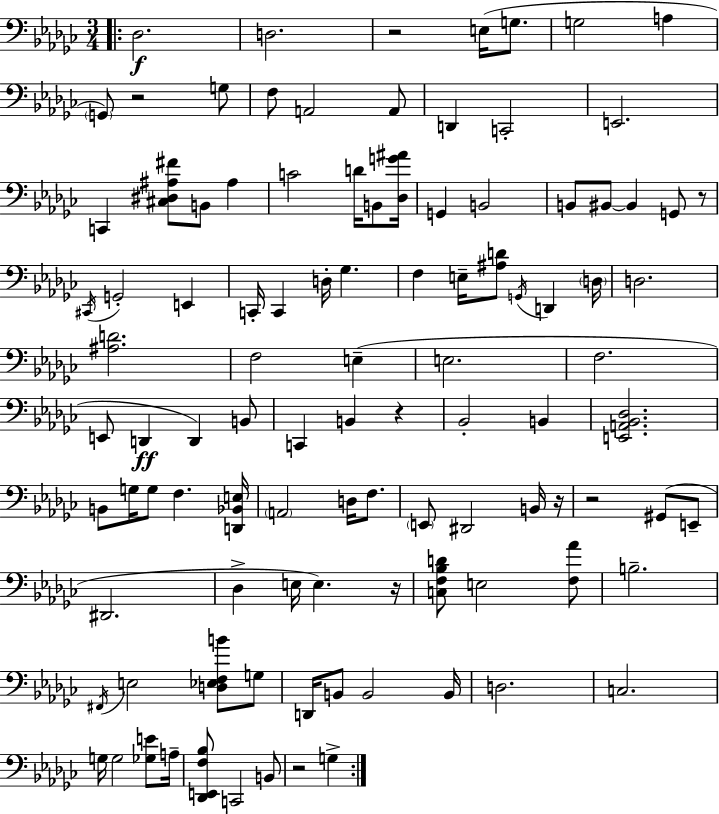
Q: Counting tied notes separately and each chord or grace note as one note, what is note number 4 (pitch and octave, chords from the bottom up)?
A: G3